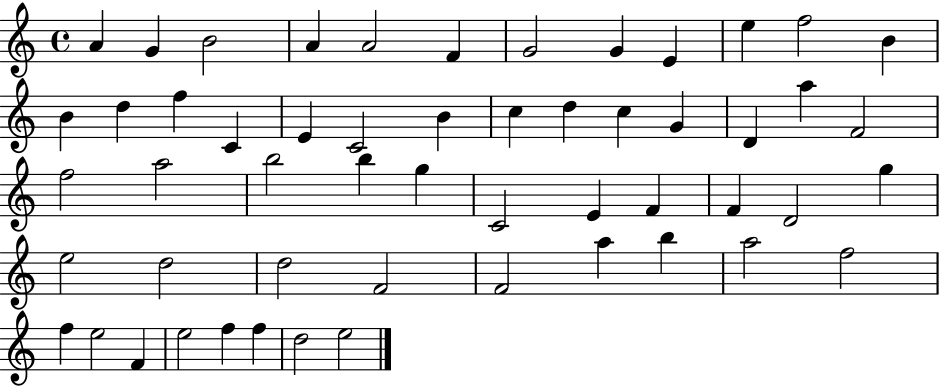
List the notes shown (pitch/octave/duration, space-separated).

A4/q G4/q B4/h A4/q A4/h F4/q G4/h G4/q E4/q E5/q F5/h B4/q B4/q D5/q F5/q C4/q E4/q C4/h B4/q C5/q D5/q C5/q G4/q D4/q A5/q F4/h F5/h A5/h B5/h B5/q G5/q C4/h E4/q F4/q F4/q D4/h G5/q E5/h D5/h D5/h F4/h F4/h A5/q B5/q A5/h F5/h F5/q E5/h F4/q E5/h F5/q F5/q D5/h E5/h